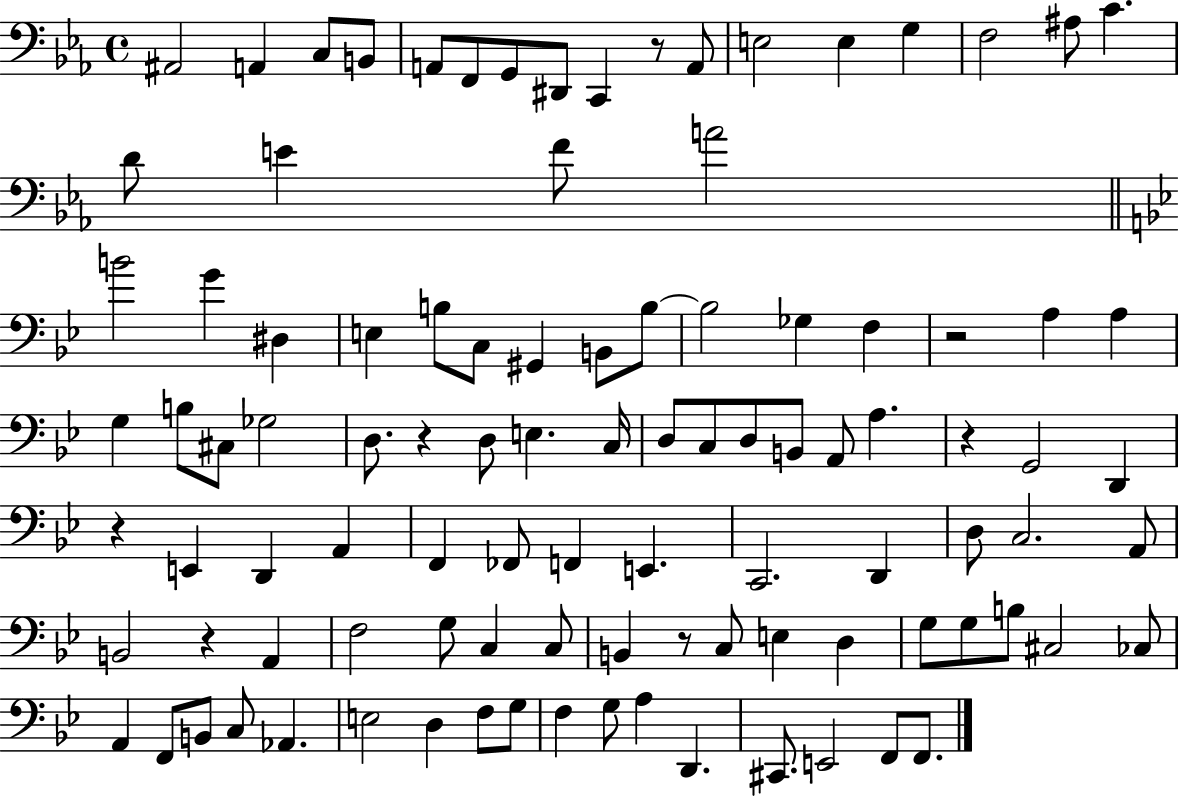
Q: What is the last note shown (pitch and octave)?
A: F2